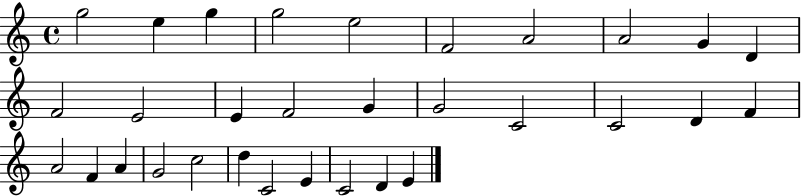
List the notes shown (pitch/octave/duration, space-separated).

G5/h E5/q G5/q G5/h E5/h F4/h A4/h A4/h G4/q D4/q F4/h E4/h E4/q F4/h G4/q G4/h C4/h C4/h D4/q F4/q A4/h F4/q A4/q G4/h C5/h D5/q C4/h E4/q C4/h D4/q E4/q